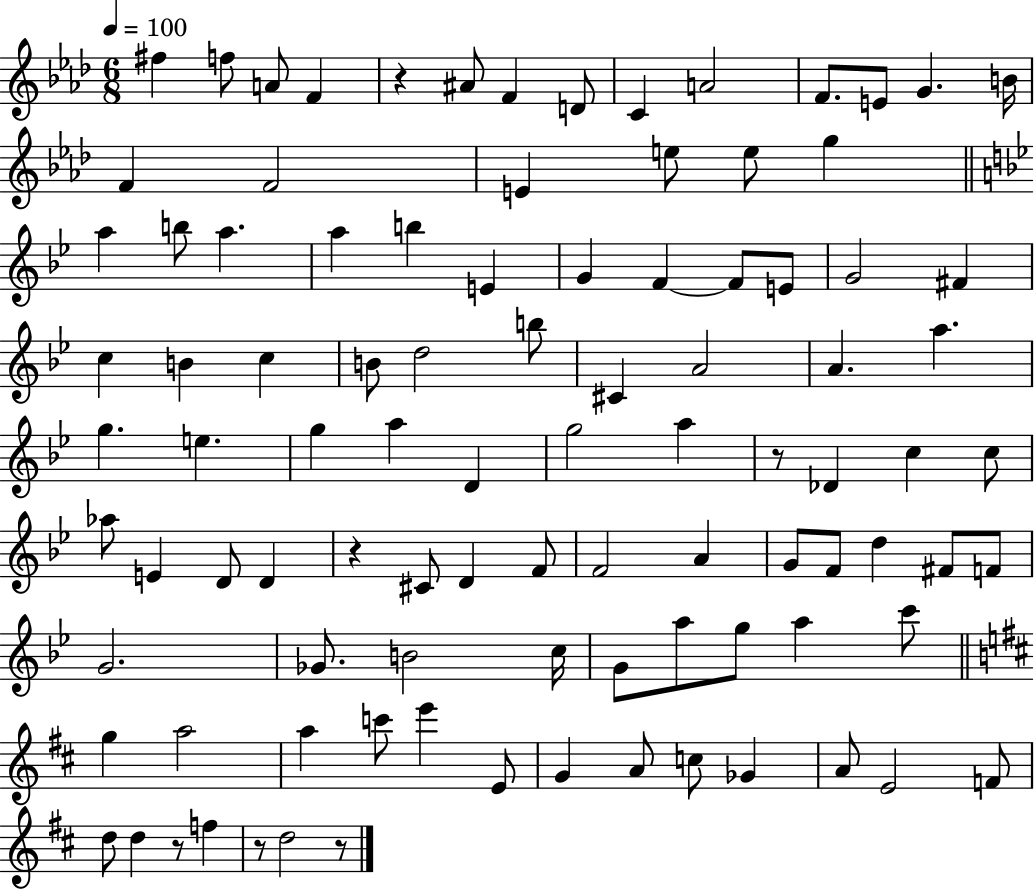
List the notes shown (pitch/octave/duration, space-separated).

F#5/q F5/e A4/e F4/q R/q A#4/e F4/q D4/e C4/q A4/h F4/e. E4/e G4/q. B4/s F4/q F4/h E4/q E5/e E5/e G5/q A5/q B5/e A5/q. A5/q B5/q E4/q G4/q F4/q F4/e E4/e G4/h F#4/q C5/q B4/q C5/q B4/e D5/h B5/e C#4/q A4/h A4/q. A5/q. G5/q. E5/q. G5/q A5/q D4/q G5/h A5/q R/e Db4/q C5/q C5/e Ab5/e E4/q D4/e D4/q R/q C#4/e D4/q F4/e F4/h A4/q G4/e F4/e D5/q F#4/e F4/e G4/h. Gb4/e. B4/h C5/s G4/e A5/e G5/e A5/q C6/e G5/q A5/h A5/q C6/e E6/q E4/e G4/q A4/e C5/e Gb4/q A4/e E4/h F4/e D5/e D5/q R/e F5/q R/e D5/h R/e